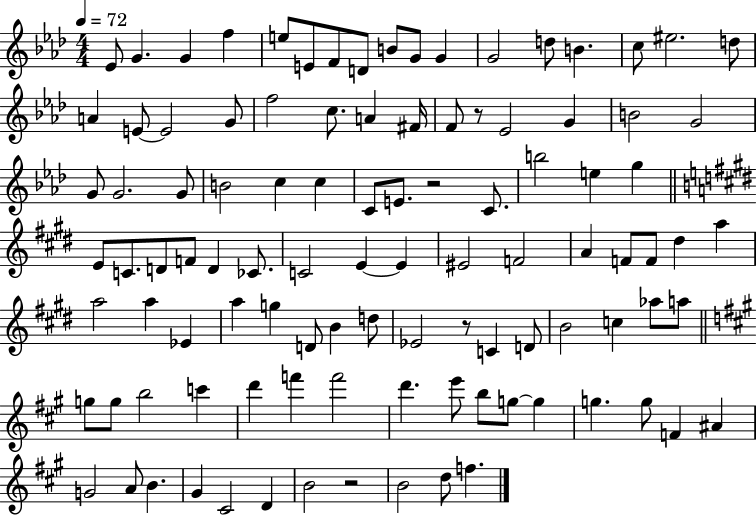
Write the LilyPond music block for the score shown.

{
  \clef treble
  \numericTimeSignature
  \time 4/4
  \key aes \major
  \tempo 4 = 72
  ees'8 g'4. g'4 f''4 | e''8 e'8 f'8 d'8 b'8 g'8 g'4 | g'2 d''8 b'4. | c''8 eis''2. d''8 | \break a'4 e'8~ e'2 g'8 | f''2 c''8. a'4 fis'16 | f'8 r8 ees'2 g'4 | b'2 g'2 | \break g'8 g'2. g'8 | b'2 c''4 c''4 | c'8 e'8. r2 c'8. | b''2 e''4 g''4 | \break \bar "||" \break \key e \major e'8 c'8. d'8 f'8 d'4 ces'8. | c'2 e'4~ e'4 | eis'2 f'2 | a'4 f'8 f'8 dis''4 a''4 | \break a''2 a''4 ees'4 | a''4 g''4 d'8 b'4 d''8 | ees'2 r8 c'4 d'8 | b'2 c''4 aes''8 a''8 | \break \bar "||" \break \key a \major g''8 g''8 b''2 c'''4 | d'''4 f'''4 f'''2 | d'''4. e'''8 b''8 g''8~ g''4 | g''4. g''8 f'4 ais'4 | \break g'2 a'8 b'4. | gis'4 cis'2 d'4 | b'2 r2 | b'2 d''8 f''4. | \break \bar "|."
}